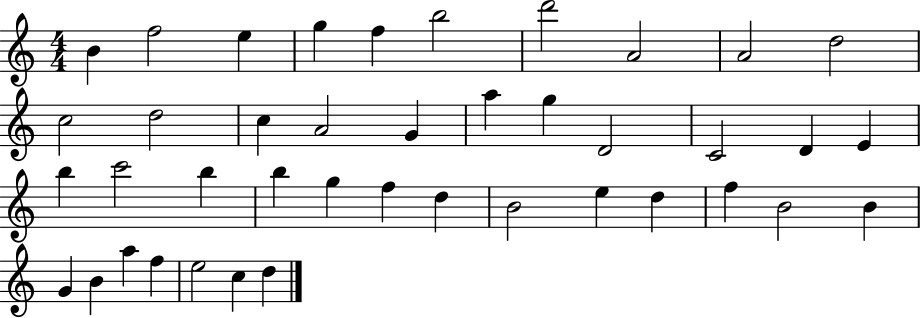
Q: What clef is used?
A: treble